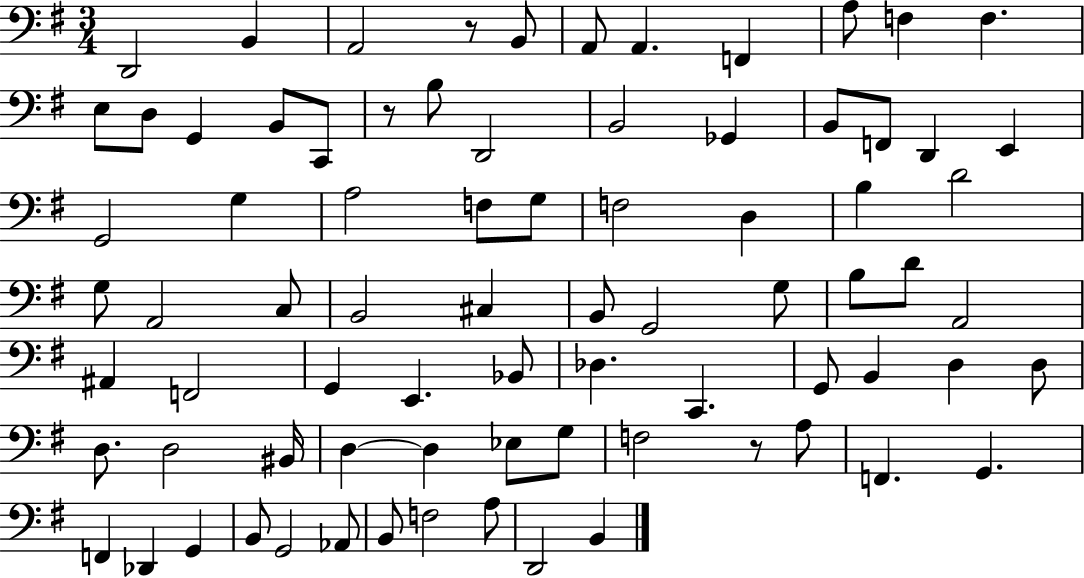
{
  \clef bass
  \numericTimeSignature
  \time 3/4
  \key g \major
  d,2 b,4 | a,2 r8 b,8 | a,8 a,4. f,4 | a8 f4 f4. | \break e8 d8 g,4 b,8 c,8 | r8 b8 d,2 | b,2 ges,4 | b,8 f,8 d,4 e,4 | \break g,2 g4 | a2 f8 g8 | f2 d4 | b4 d'2 | \break g8 a,2 c8 | b,2 cis4 | b,8 g,2 g8 | b8 d'8 a,2 | \break ais,4 f,2 | g,4 e,4. bes,8 | des4. c,4. | g,8 b,4 d4 d8 | \break d8. d2 bis,16 | d4~ d4 ees8 g8 | f2 r8 a8 | f,4. g,4. | \break f,4 des,4 g,4 | b,8 g,2 aes,8 | b,8 f2 a8 | d,2 b,4 | \break \bar "|."
}